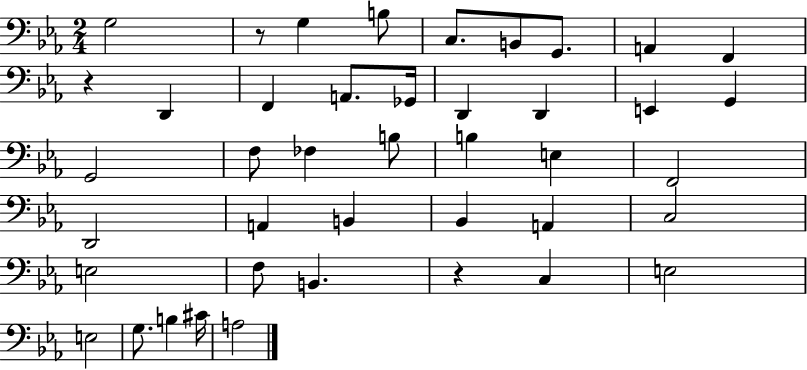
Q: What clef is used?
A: bass